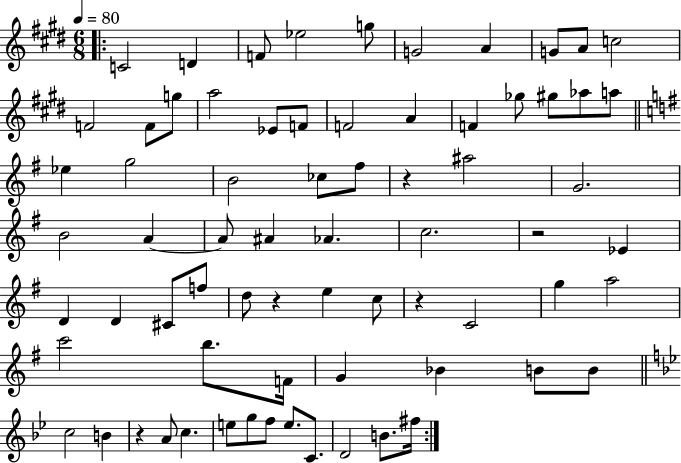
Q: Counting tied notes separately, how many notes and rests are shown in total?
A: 71